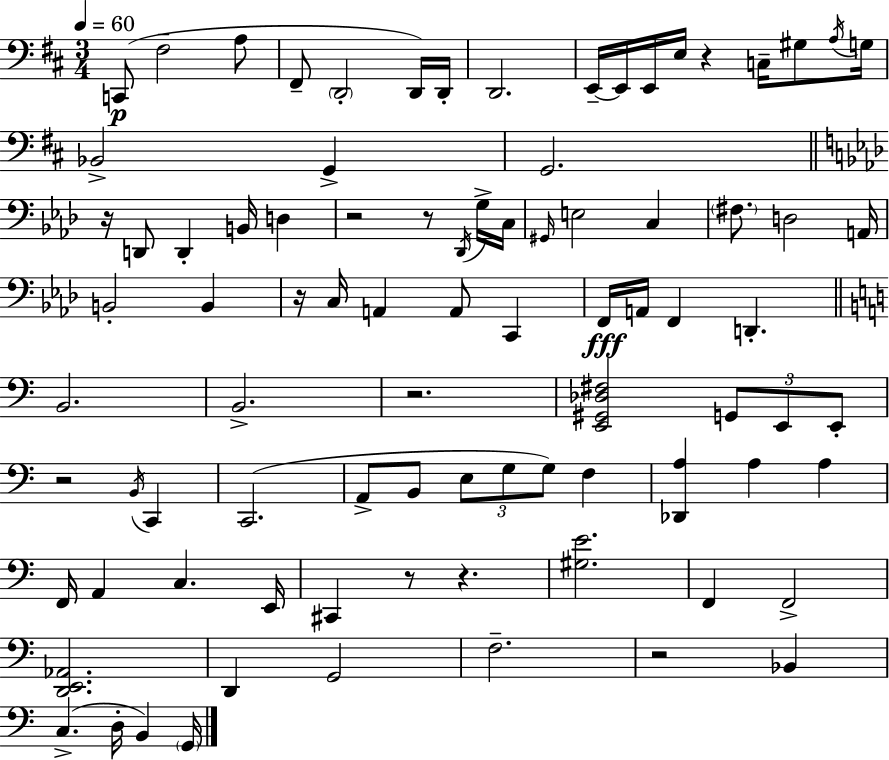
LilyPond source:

{
  \clef bass
  \numericTimeSignature
  \time 3/4
  \key d \major
  \tempo 4 = 60
  c,8(\p fis2-- a8 | fis,8-- \parenthesize d,2-. d,16) d,16-. | d,2. | e,16--~ e,16 e,16 e16 r4 c16-- gis8 \acciaccatura { a16 } g16 | \break bes,2-> g,4-> | g,2. | \bar "||" \break \key aes \major r16 d,8 d,4-. b,16 d4 | r2 r8 \acciaccatura { des,16 } g16-> c16 | \grace { gis,16 } e2 c4 | \parenthesize fis8. d2 a,16 | \break b,2-. b,4 | r16 c16 a,4 a,8 c,4 | f,16\fff a,16 f,4 d,4.-. | \bar "||" \break \key c \major b,2. | b,2.-> | r2. | <e, gis, des fis>2 \tuplet 3/2 { g,8 e,8 e,8-. } | \break r2 \acciaccatura { b,16 } c,4 | c,2.( | a,8-> b,8 \tuplet 3/2 { e8 g8 g8) } f4 | <des, a>4 a4 a4 | \break f,16 a,4 c4. e,16 | cis,4 r8 r4. | <gis e'>2. | f,4 f,2-> | \break <d, e, aes,>2. | d,4 g,2 | f2.-- | r2 bes,4 | \break c4.->( d16-. b,4) \parenthesize g,16 | \bar "|."
}